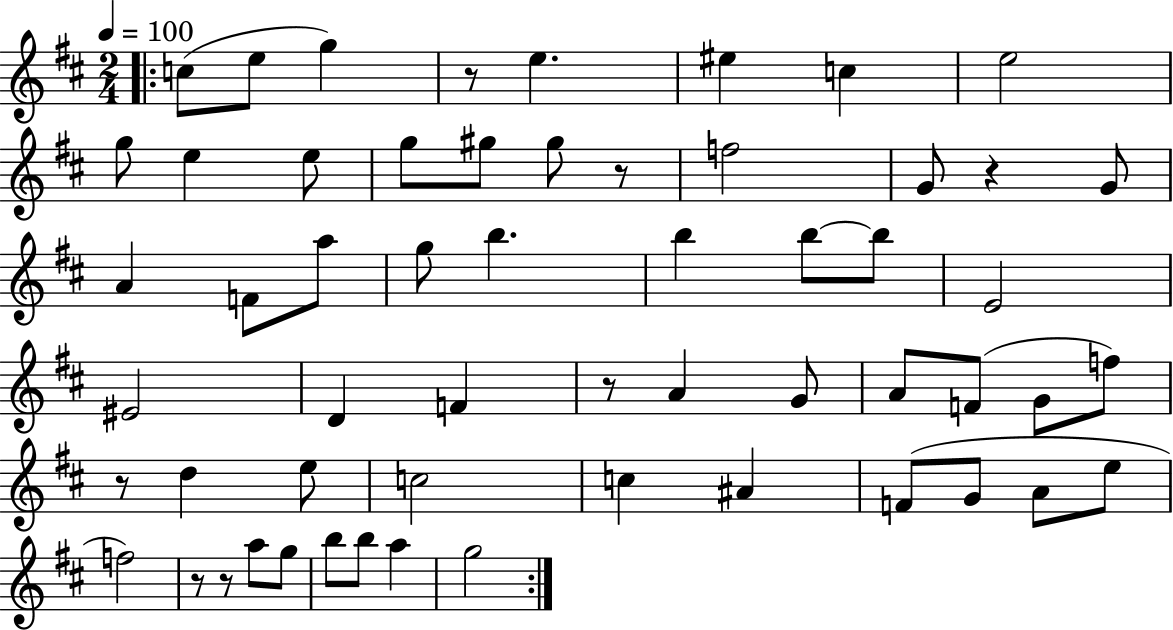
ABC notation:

X:1
T:
M:2/4
L:1/8
Q:1/4=100
K:D
|: (=c e g2) | z e3 | ^e2 =c2 | e4 |
g e2 e | g ^g ^g z | =f4 | G z2 G |
A2 =F a | g b3 | b2 b- b | E4 |
^E4 | D2 =F2 | z A2 G | A (=F G =f) |
z d2 e | =c4 | =c2 ^A2 | (=F G A e |
=f4) | z z a g | b b a2 | g4 :|